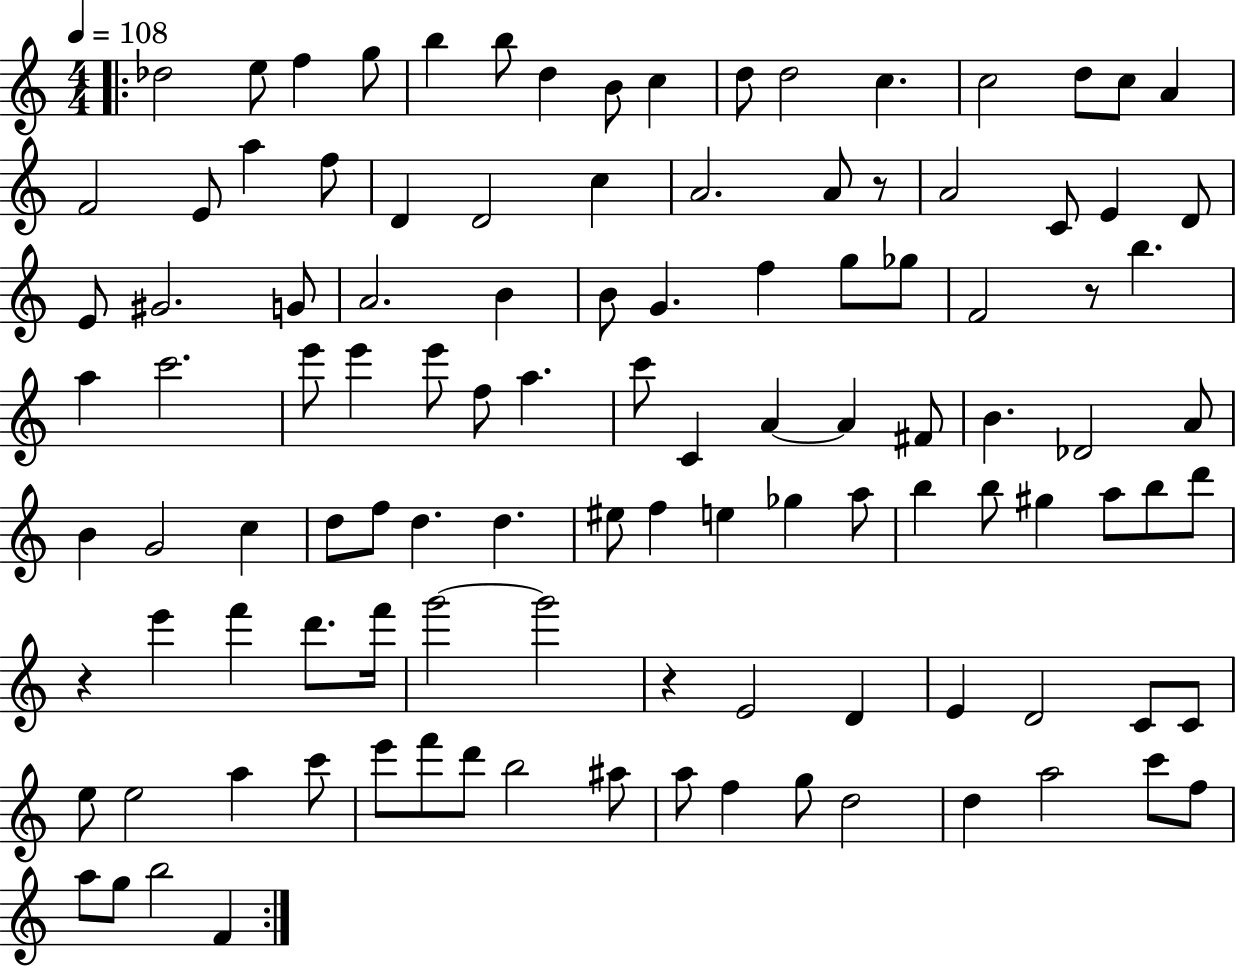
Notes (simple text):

Db5/h E5/e F5/q G5/e B5/q B5/e D5/q B4/e C5/q D5/e D5/h C5/q. C5/h D5/e C5/e A4/q F4/h E4/e A5/q F5/e D4/q D4/h C5/q A4/h. A4/e R/e A4/h C4/e E4/q D4/e E4/e G#4/h. G4/e A4/h. B4/q B4/e G4/q. F5/q G5/e Gb5/e F4/h R/e B5/q. A5/q C6/h. E6/e E6/q E6/e F5/e A5/q. C6/e C4/q A4/q A4/q F#4/e B4/q. Db4/h A4/e B4/q G4/h C5/q D5/e F5/e D5/q. D5/q. E#5/e F5/q E5/q Gb5/q A5/e B5/q B5/e G#5/q A5/e B5/e D6/e R/q E6/q F6/q D6/e. F6/s G6/h G6/h R/q E4/h D4/q E4/q D4/h C4/e C4/e E5/e E5/h A5/q C6/e E6/e F6/e D6/e B5/h A#5/e A5/e F5/q G5/e D5/h D5/q A5/h C6/e F5/e A5/e G5/e B5/h F4/q